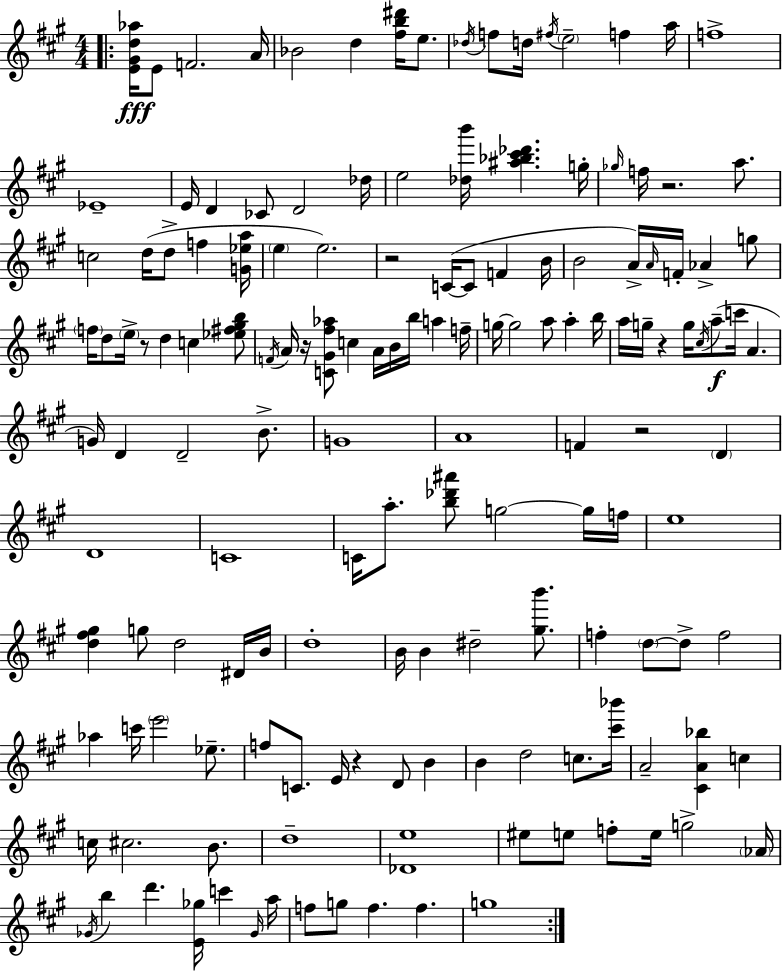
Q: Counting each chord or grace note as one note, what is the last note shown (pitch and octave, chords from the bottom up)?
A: G5